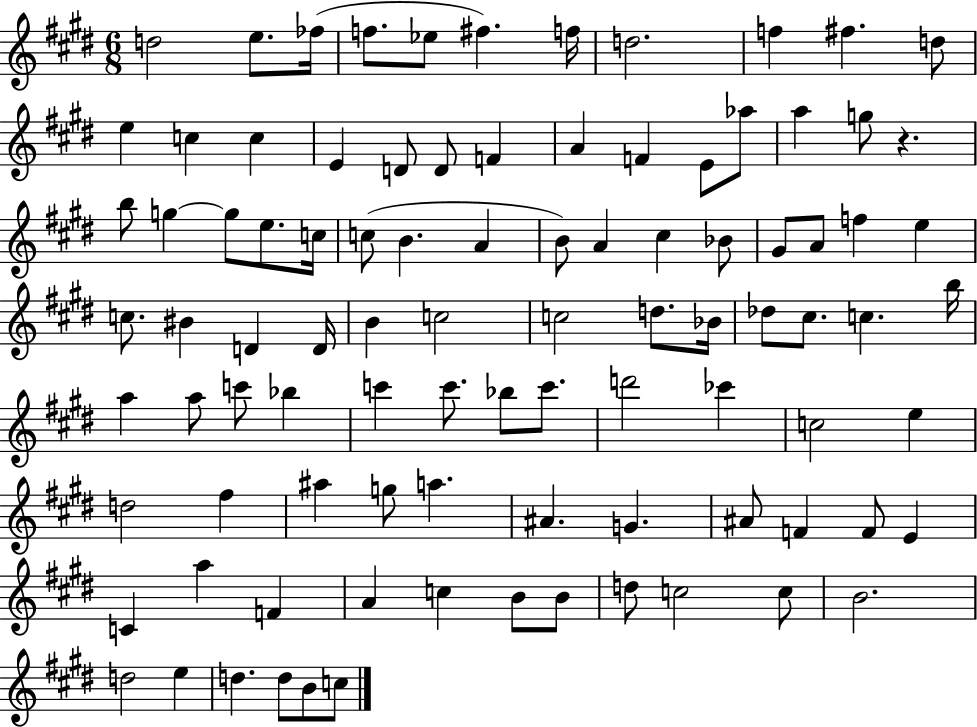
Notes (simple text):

D5/h E5/e. Fb5/s F5/e. Eb5/e F#5/q. F5/s D5/h. F5/q F#5/q. D5/e E5/q C5/q C5/q E4/q D4/e D4/e F4/q A4/q F4/q E4/e Ab5/e A5/q G5/e R/q. B5/e G5/q G5/e E5/e. C5/s C5/e B4/q. A4/q B4/e A4/q C#5/q Bb4/e G#4/e A4/e F5/q E5/q C5/e. B#4/q D4/q D4/s B4/q C5/h C5/h D5/e. Bb4/s Db5/e C#5/e. C5/q. B5/s A5/q A5/e C6/e Bb5/q C6/q C6/e. Bb5/e C6/e. D6/h Cb6/q C5/h E5/q D5/h F#5/q A#5/q G5/e A5/q. A#4/q. G4/q. A#4/e F4/q F4/e E4/q C4/q A5/q F4/q A4/q C5/q B4/e B4/e D5/e C5/h C5/e B4/h. D5/h E5/q D5/q. D5/e B4/e C5/e